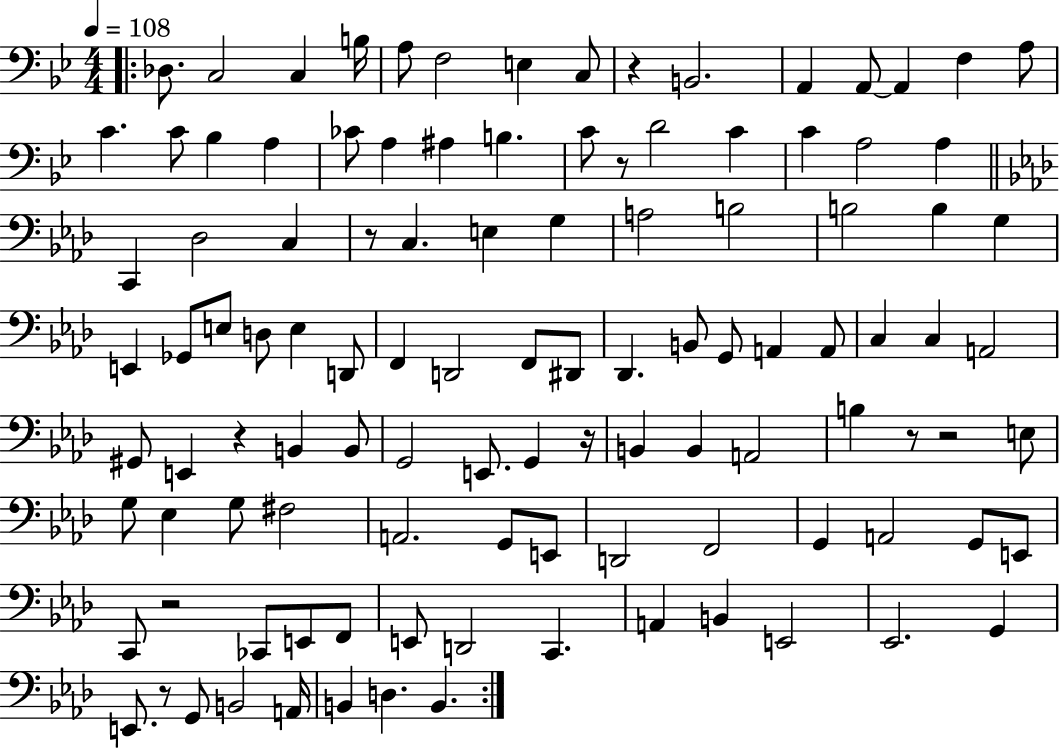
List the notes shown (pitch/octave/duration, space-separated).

Db3/e. C3/h C3/q B3/s A3/e F3/h E3/q C3/e R/q B2/h. A2/q A2/e A2/q F3/q A3/e C4/q. C4/e Bb3/q A3/q Cb4/e A3/q A#3/q B3/q. C4/e R/e D4/h C4/q C4/q A3/h A3/q C2/q Db3/h C3/q R/e C3/q. E3/q G3/q A3/h B3/h B3/h B3/q G3/q E2/q Gb2/e E3/e D3/e E3/q D2/e F2/q D2/h F2/e D#2/e Db2/q. B2/e G2/e A2/q A2/e C3/q C3/q A2/h G#2/e E2/q R/q B2/q B2/e G2/h E2/e. G2/q R/s B2/q B2/q A2/h B3/q R/e R/h E3/e G3/e Eb3/q G3/e F#3/h A2/h. G2/e E2/e D2/h F2/h G2/q A2/h G2/e E2/e C2/e R/h Cb2/e E2/e F2/e E2/e D2/h C2/q. A2/q B2/q E2/h Eb2/h. G2/q E2/e. R/e G2/e B2/h A2/s B2/q D3/q. B2/q.